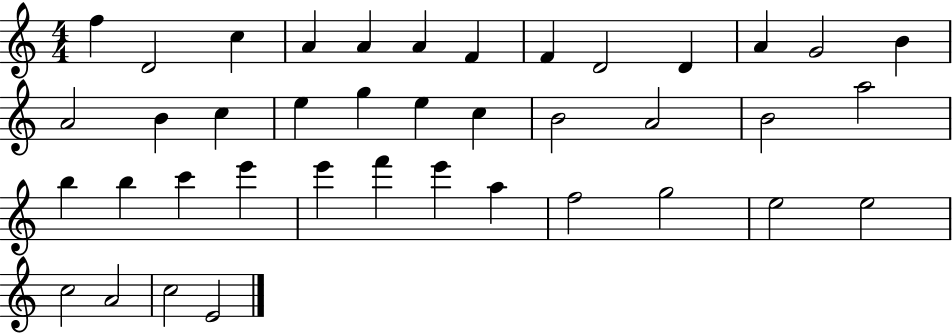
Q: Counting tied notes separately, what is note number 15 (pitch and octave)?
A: B4